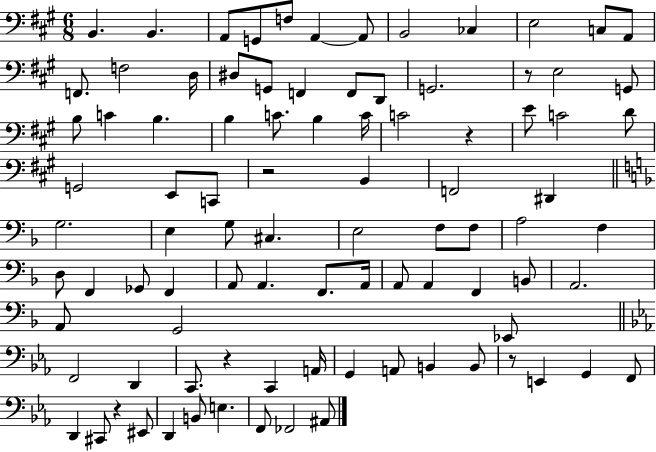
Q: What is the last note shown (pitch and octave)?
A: A#2